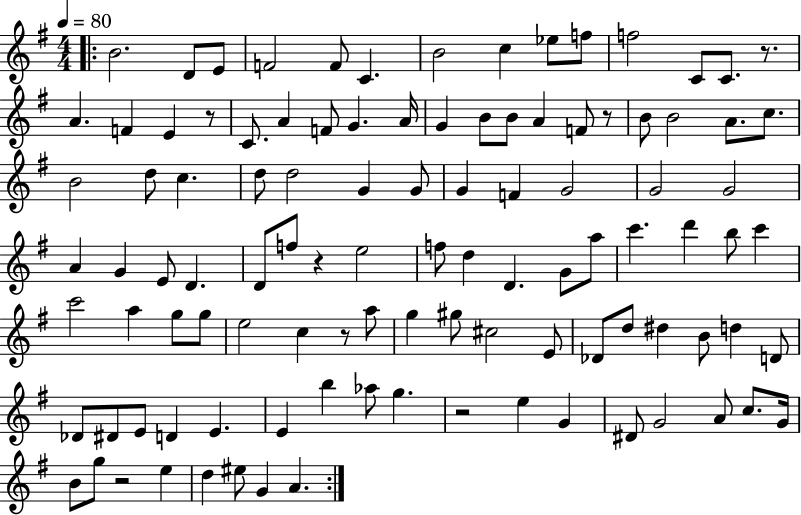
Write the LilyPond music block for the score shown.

{
  \clef treble
  \numericTimeSignature
  \time 4/4
  \key g \major
  \tempo 4 = 80
  \repeat volta 2 { \bar ".|:" b'2. d'8 e'8 | f'2 f'8 c'4. | b'2 c''4 ees''8 f''8 | f''2 c'8 c'8. r8. | \break a'4. f'4 e'4 r8 | c'8. a'4 f'8 g'4. a'16 | g'4 b'8 b'8 a'4 f'8 r8 | b'8 b'2 a'8. c''8. | \break b'2 d''8 c''4. | d''8 d''2 g'4 g'8 | g'4 f'4 g'2 | g'2 g'2 | \break a'4 g'4 e'8 d'4. | d'8 f''8 r4 e''2 | f''8 d''4 d'4. g'8 a''8 | c'''4. d'''4 b''8 c'''4 | \break c'''2 a''4 g''8 g''8 | e''2 c''4 r8 a''8 | g''4 gis''8 cis''2 e'8 | des'8 d''8 dis''4 b'8 d''4 d'8 | \break des'8 dis'8 e'8 d'4 e'4. | e'4 b''4 aes''8 g''4. | r2 e''4 g'4 | dis'8 g'2 a'8 c''8. g'16 | \break b'8 g''8 r2 e''4 | d''4 eis''8 g'4 a'4. | }
}